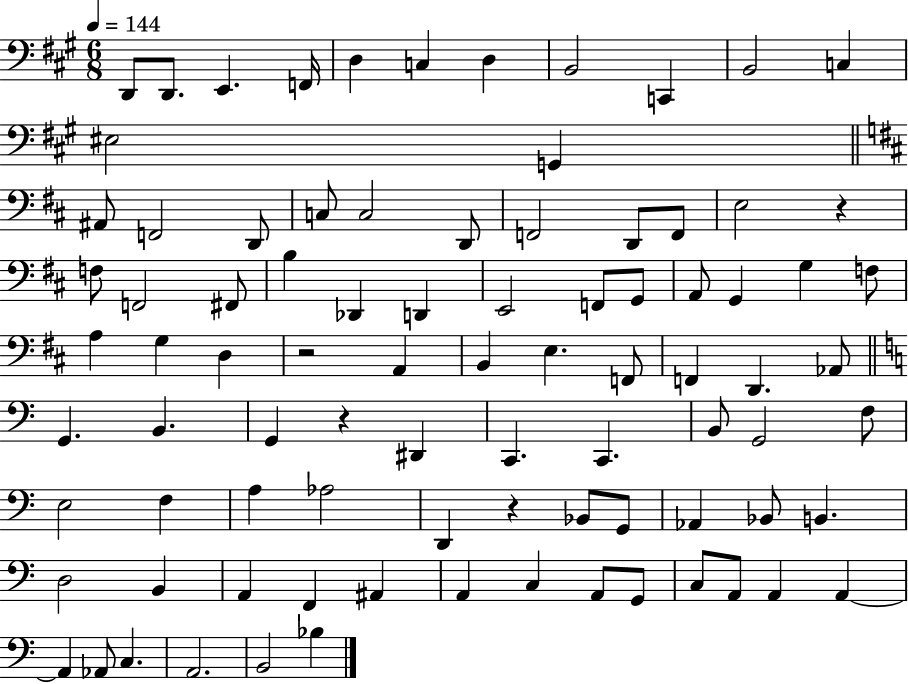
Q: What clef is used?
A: bass